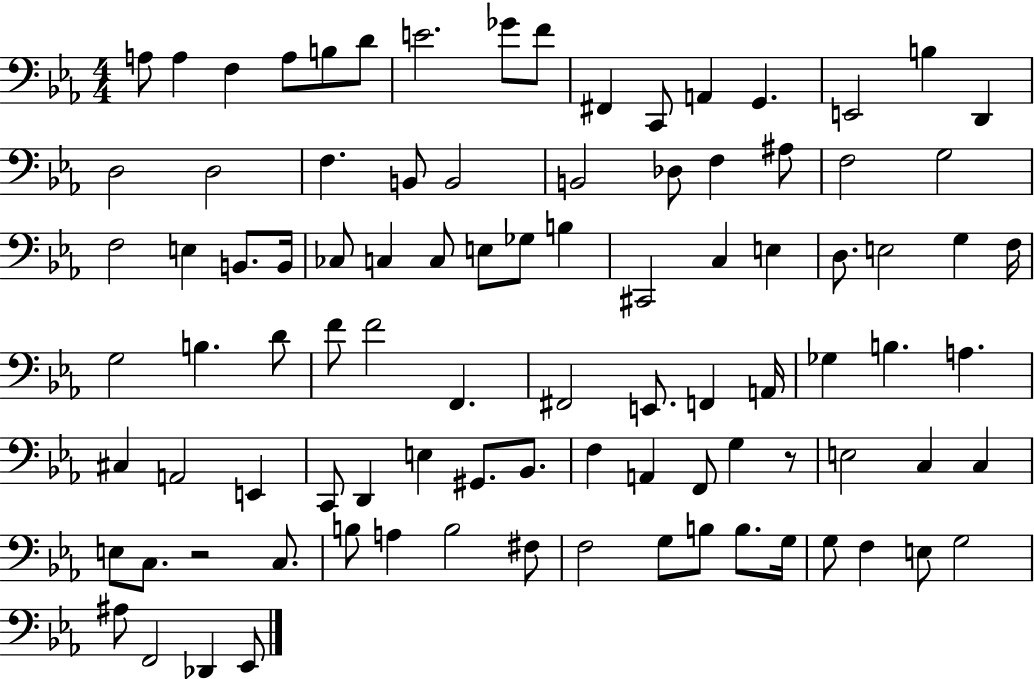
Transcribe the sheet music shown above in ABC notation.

X:1
T:
M:4/4
L:1/8
K:Eb clef=bass
=A, =A,2 F,2 =A, =B, D | =E6 _G F | ^F,,2 C,, =A,,2 G,,3 | =E,,4 =B,2 D,,2 |
D,4 D,4 | F,3 =B,, =B,,4 | =B,,4 _D, F,2 ^A, | F,4 G,4 |
F,4 =E,2 =B,,3/2 =B,,/2 | _C, =C,2 =C, =E, _G, =B,2 | ^C,,4 =C,2 =E,2 | D,3/2 =E,4 G,2 F,/2 |
G,4 =B,3 D | F F4 F,,3 | ^F,,4 =E,,3/2 =F,,2 =A,,/2 | _G,2 =B,3 =A,3 |
^C,2 =A,,4 =E,,2 | C,, D,,2 =E,2 ^G,,3/2 B,,3/2 | F,2 =A,,2 F,, G,2 z | =E,4 C,2 C,2 |
=E, C,3/2 z4 C,3/2 | =B, =A,2 =B,4 ^F, | F,4 G, =B, =B,3/2 G,/2 | G, F,2 =E, G,4 |
^A, F,,4 _D,,2 E,, |]